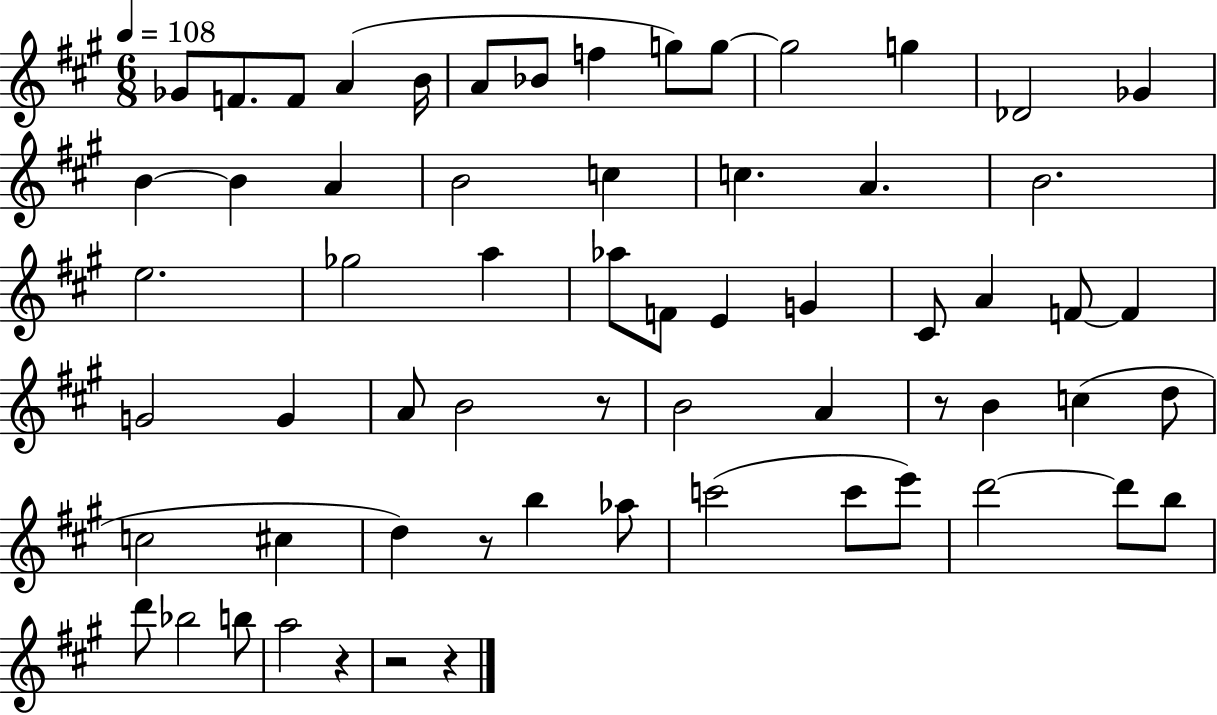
{
  \clef treble
  \numericTimeSignature
  \time 6/8
  \key a \major
  \tempo 4 = 108
  ges'8 f'8. f'8 a'4( b'16 | a'8 bes'8 f''4 g''8) g''8~ | g''2 g''4 | des'2 ges'4 | \break b'4~ b'4 a'4 | b'2 c''4 | c''4. a'4. | b'2. | \break e''2. | ges''2 a''4 | aes''8 f'8 e'4 g'4 | cis'8 a'4 f'8~ f'4 | \break g'2 g'4 | a'8 b'2 r8 | b'2 a'4 | r8 b'4 c''4( d''8 | \break c''2 cis''4 | d''4) r8 b''4 aes''8 | c'''2( c'''8 e'''8) | d'''2~ d'''8 b''8 | \break d'''8 bes''2 b''8 | a''2 r4 | r2 r4 | \bar "|."
}